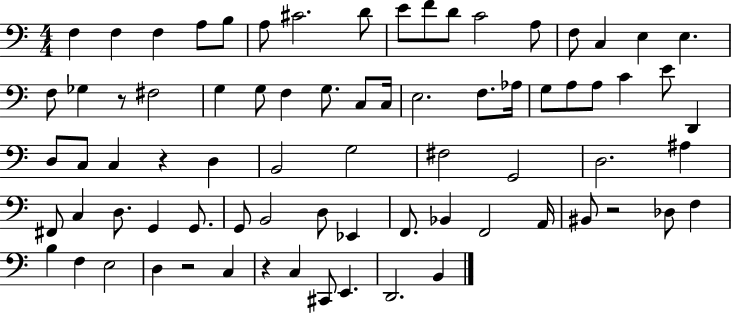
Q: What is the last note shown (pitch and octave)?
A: B2